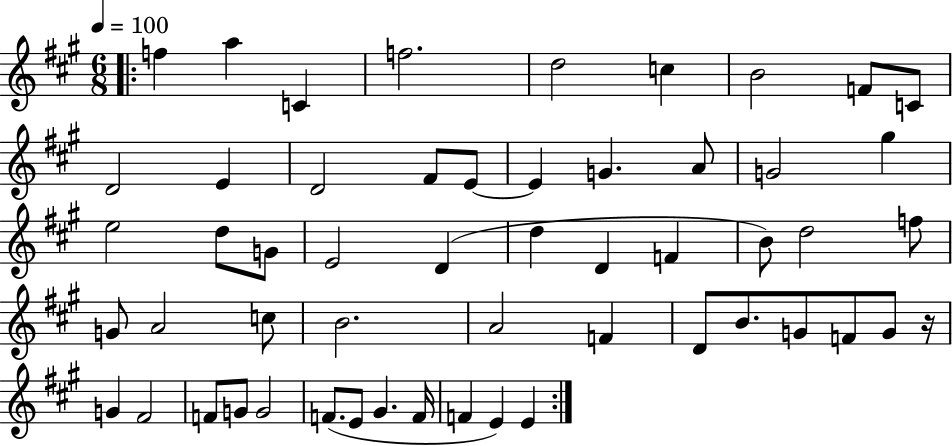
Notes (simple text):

F5/q A5/q C4/q F5/h. D5/h C5/q B4/h F4/e C4/e D4/h E4/q D4/h F#4/e E4/e E4/q G4/q. A4/e G4/h G#5/q E5/h D5/e G4/e E4/h D4/q D5/q D4/q F4/q B4/e D5/h F5/e G4/e A4/h C5/e B4/h. A4/h F4/q D4/e B4/e. G4/e F4/e G4/e R/s G4/q F#4/h F4/e G4/e G4/h F4/e. E4/e G#4/q. F4/s F4/q E4/q E4/q